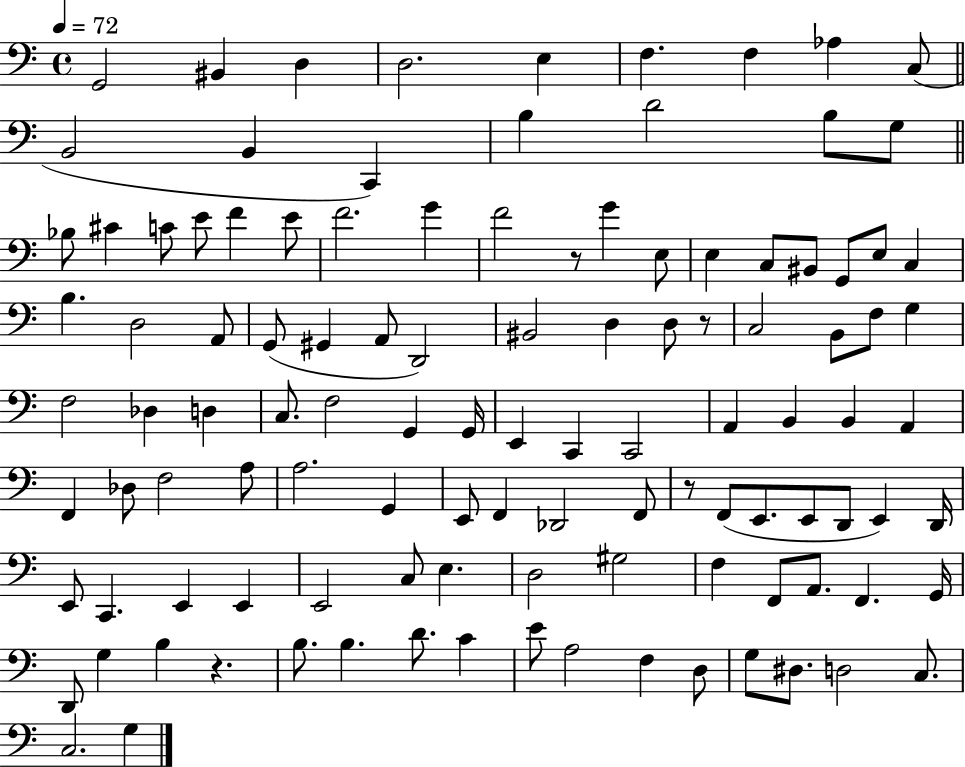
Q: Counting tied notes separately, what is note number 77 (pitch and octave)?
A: D2